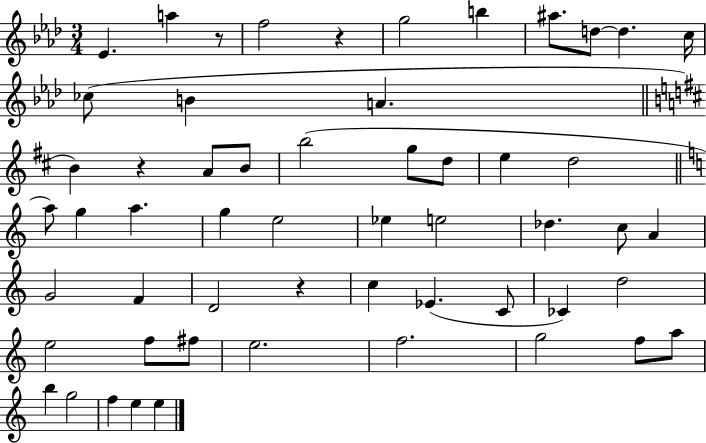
{
  \clef treble
  \numericTimeSignature
  \time 3/4
  \key aes \major
  ees'4. a''4 r8 | f''2 r4 | g''2 b''4 | ais''8. d''8~ d''4. c''16 | \break ces''8( b'4 a'4. | \bar "||" \break \key d \major b'4) r4 a'8 b'8 | b''2( g''8 d''8 | e''4 d''2 | \bar "||" \break \key a \minor a''8) g''4 a''4. | g''4 e''2 | ees''4 e''2 | des''4. c''8 a'4 | \break g'2 f'4 | d'2 r4 | c''4 ees'4.( c'8 | ces'4) d''2 | \break e''2 f''8 fis''8 | e''2. | f''2. | g''2 f''8 a''8 | \break b''4 g''2 | f''4 e''4 e''4 | \bar "|."
}